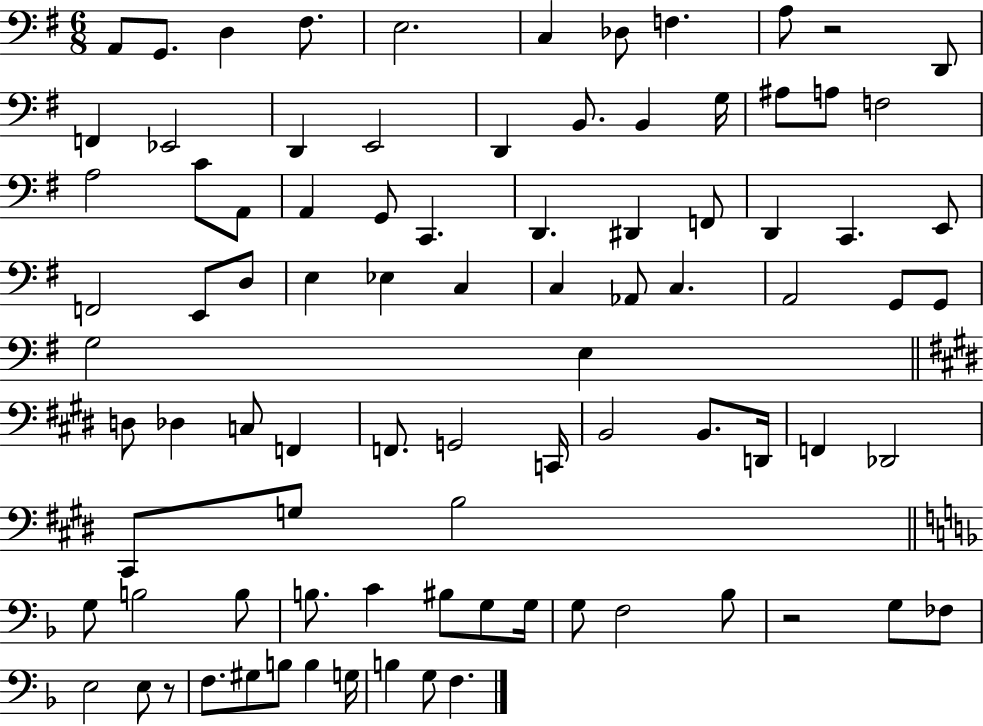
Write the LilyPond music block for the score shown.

{
  \clef bass
  \numericTimeSignature
  \time 6/8
  \key g \major
  a,8 g,8. d4 fis8. | e2. | c4 des8 f4. | a8 r2 d,8 | \break f,4 ees,2 | d,4 e,2 | d,4 b,8. b,4 g16 | ais8 a8 f2 | \break a2 c'8 a,8 | a,4 g,8 c,4. | d,4. dis,4 f,8 | d,4 c,4. e,8 | \break f,2 e,8 d8 | e4 ees4 c4 | c4 aes,8 c4. | a,2 g,8 g,8 | \break g2 e4 | \bar "||" \break \key e \major d8 des4 c8 f,4 | f,8. g,2 c,16 | b,2 b,8. d,16 | f,4 des,2 | \break cis,8 g8 b2 | \bar "||" \break \key d \minor g8 b2 b8 | b8. c'4 bis8 g8 g16 | g8 f2 bes8 | r2 g8 fes8 | \break e2 e8 r8 | f8. gis8 b8 b4 g16 | b4 g8 f4. | \bar "|."
}